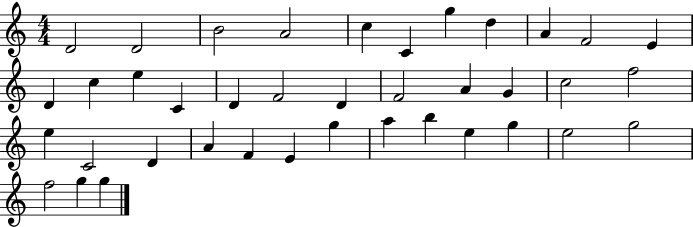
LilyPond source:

{
  \clef treble
  \numericTimeSignature
  \time 4/4
  \key c \major
  d'2 d'2 | b'2 a'2 | c''4 c'4 g''4 d''4 | a'4 f'2 e'4 | \break d'4 c''4 e''4 c'4 | d'4 f'2 d'4 | f'2 a'4 g'4 | c''2 f''2 | \break e''4 c'2 d'4 | a'4 f'4 e'4 g''4 | a''4 b''4 e''4 g''4 | e''2 g''2 | \break f''2 g''4 g''4 | \bar "|."
}